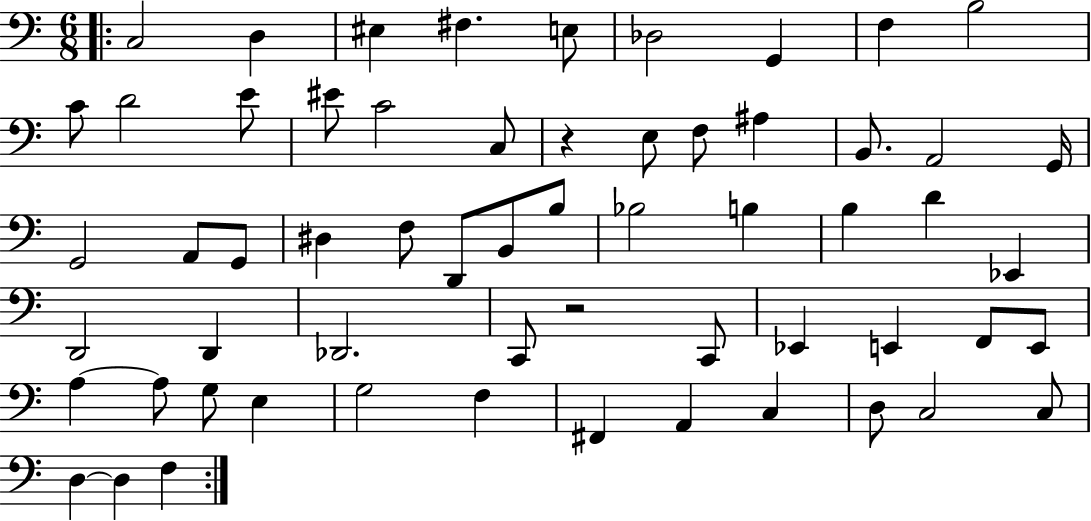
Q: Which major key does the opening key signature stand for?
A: C major